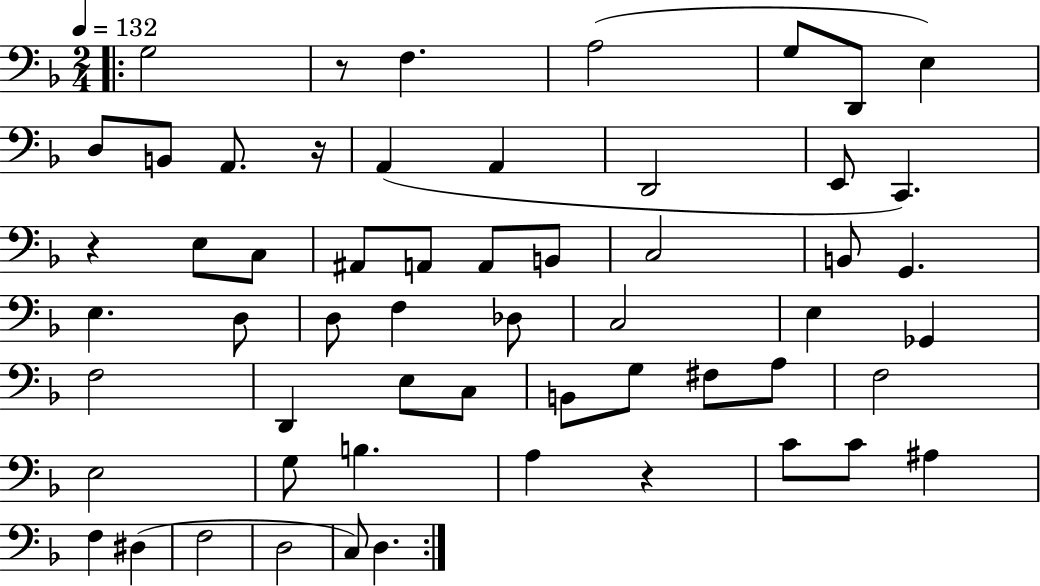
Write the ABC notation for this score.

X:1
T:
M:2/4
L:1/8
Q:1/4=132
K:F clef=bass
|: G,4 | z F,3 | (A,4 | G, D,, E,2) |
D, =B,, A,,3/2 z/2 | (A,,2 A,,2 | D,,4 | E,, C,,3) |
z2 E, C, | ^A,, =A,, =A,, =B,, | C,4 | =B,, G,,3 |
E,3 D, | D, F,2 _D, | C,4 | E,2 _G,,2 |
F,4 | D,,2 E, C, | =B,, G, ^F, A, | F,4 |
E,4 | G, =B,3 | A,2 z2 | C C ^A,2 |
F,2 (^D,2 | F,4 | D,4 | C,) D,3 :|